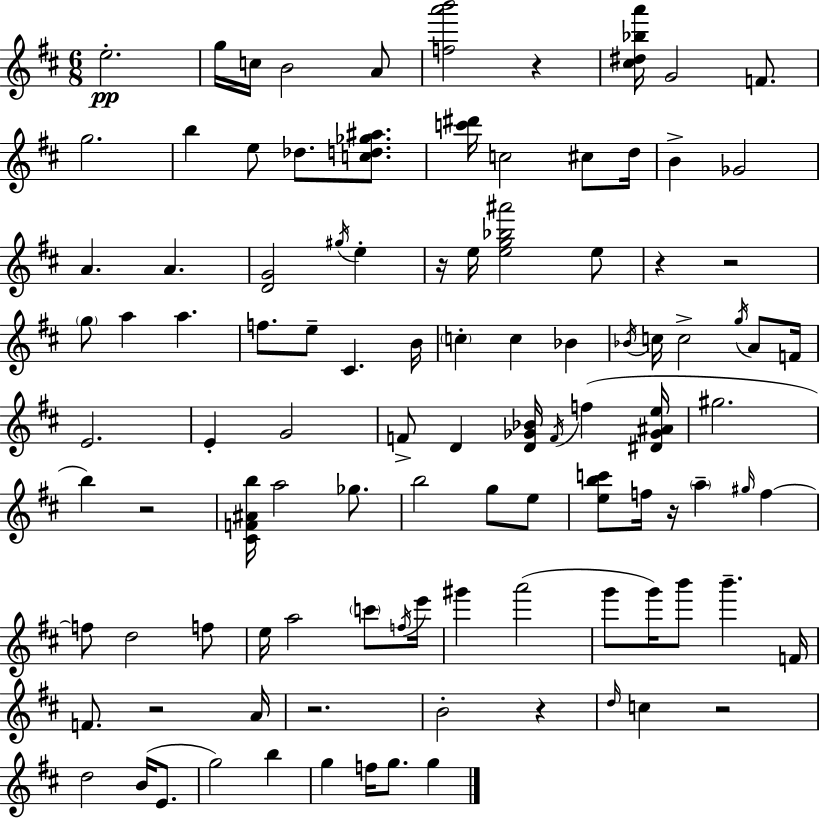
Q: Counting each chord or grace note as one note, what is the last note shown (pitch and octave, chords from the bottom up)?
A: G5